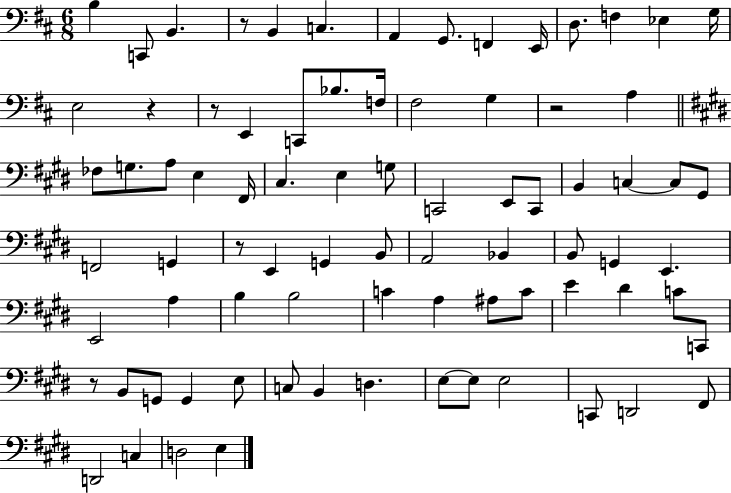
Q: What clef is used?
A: bass